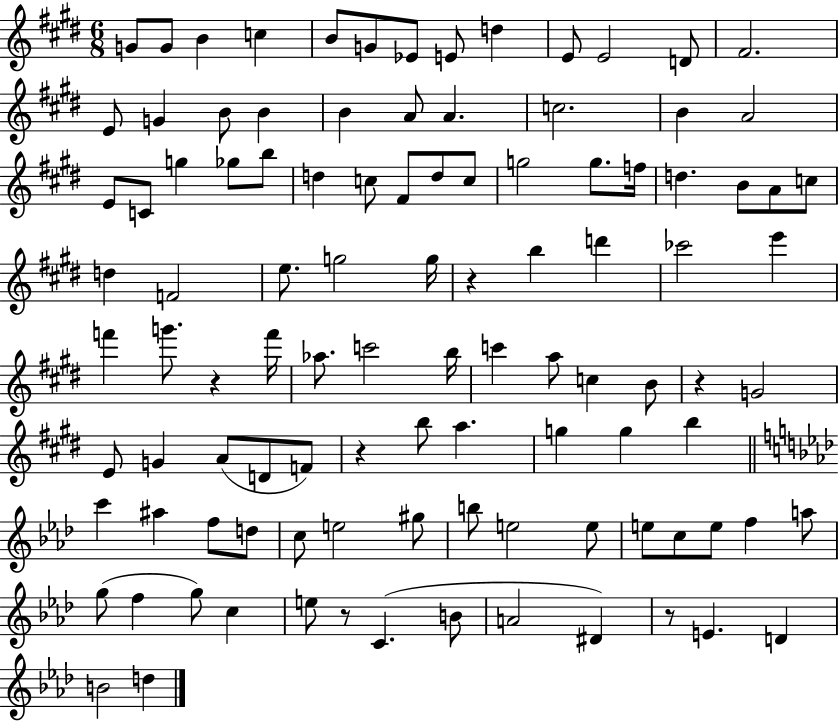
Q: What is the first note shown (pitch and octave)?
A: G4